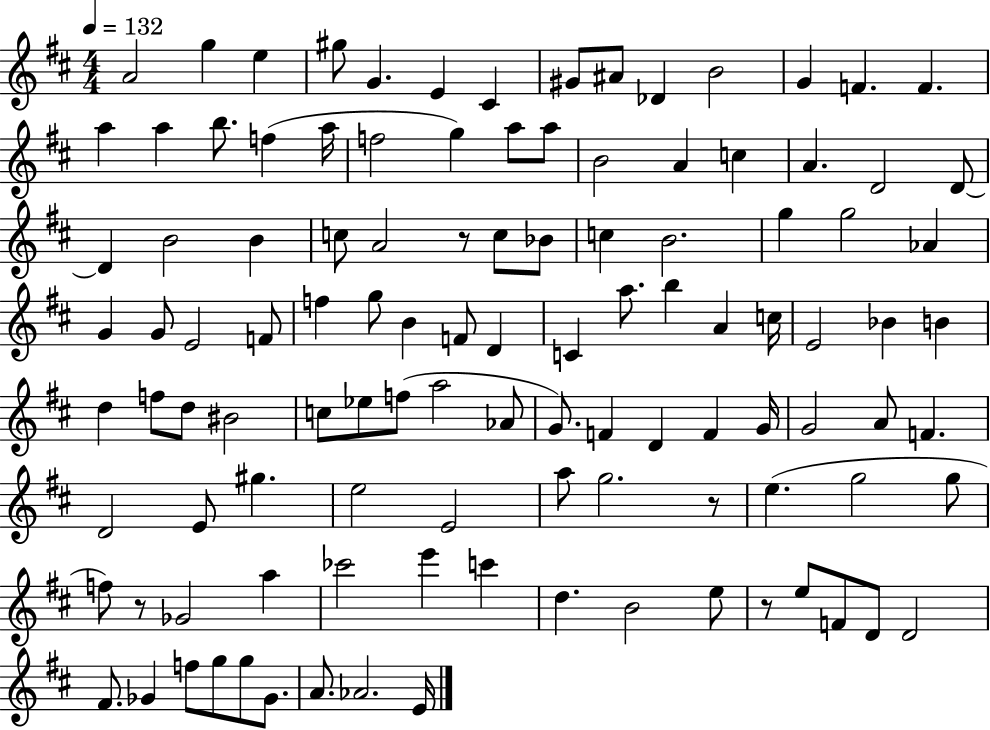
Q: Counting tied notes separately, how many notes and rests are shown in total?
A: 111